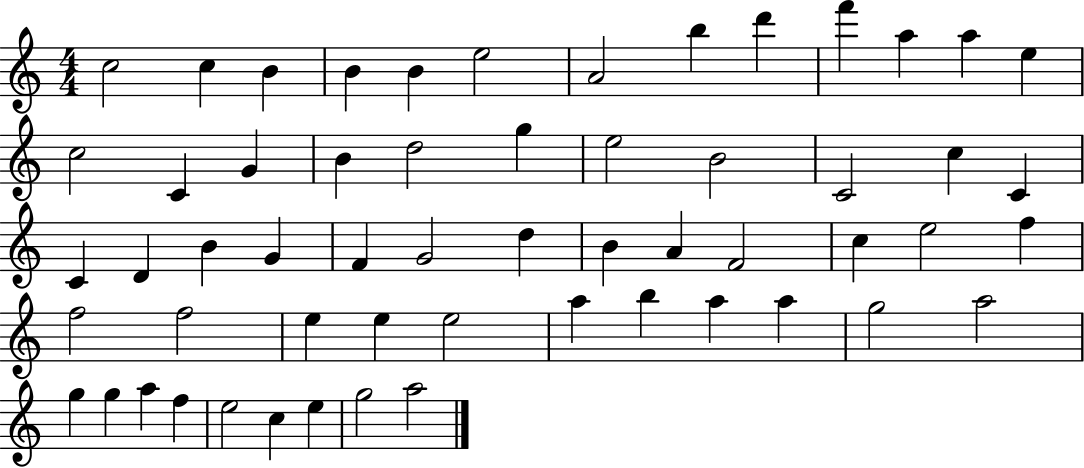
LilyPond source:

{
  \clef treble
  \numericTimeSignature
  \time 4/4
  \key c \major
  c''2 c''4 b'4 | b'4 b'4 e''2 | a'2 b''4 d'''4 | f'''4 a''4 a''4 e''4 | \break c''2 c'4 g'4 | b'4 d''2 g''4 | e''2 b'2 | c'2 c''4 c'4 | \break c'4 d'4 b'4 g'4 | f'4 g'2 d''4 | b'4 a'4 f'2 | c''4 e''2 f''4 | \break f''2 f''2 | e''4 e''4 e''2 | a''4 b''4 a''4 a''4 | g''2 a''2 | \break g''4 g''4 a''4 f''4 | e''2 c''4 e''4 | g''2 a''2 | \bar "|."
}